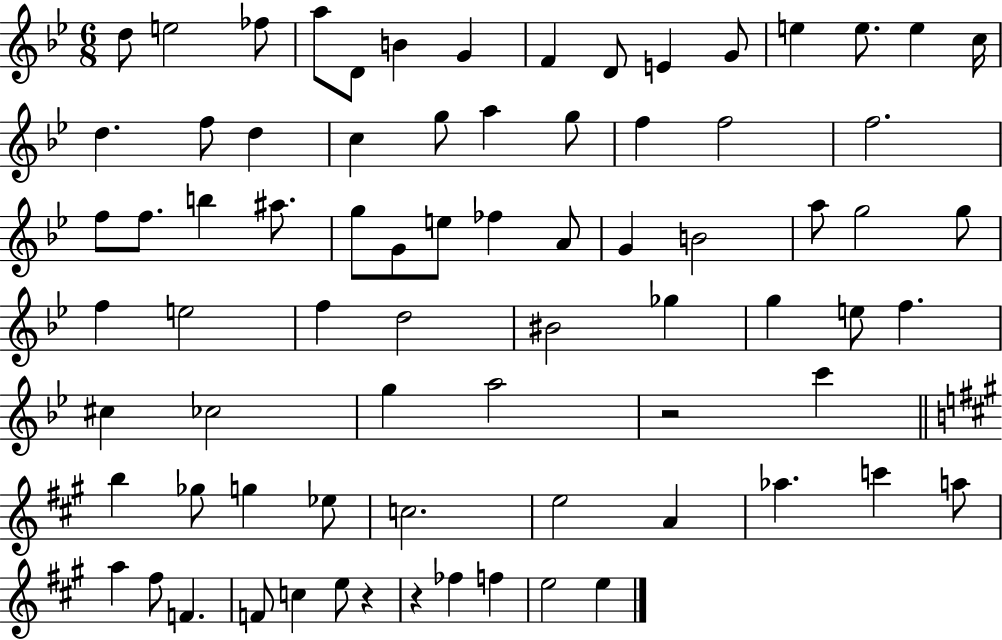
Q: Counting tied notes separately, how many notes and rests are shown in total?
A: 76